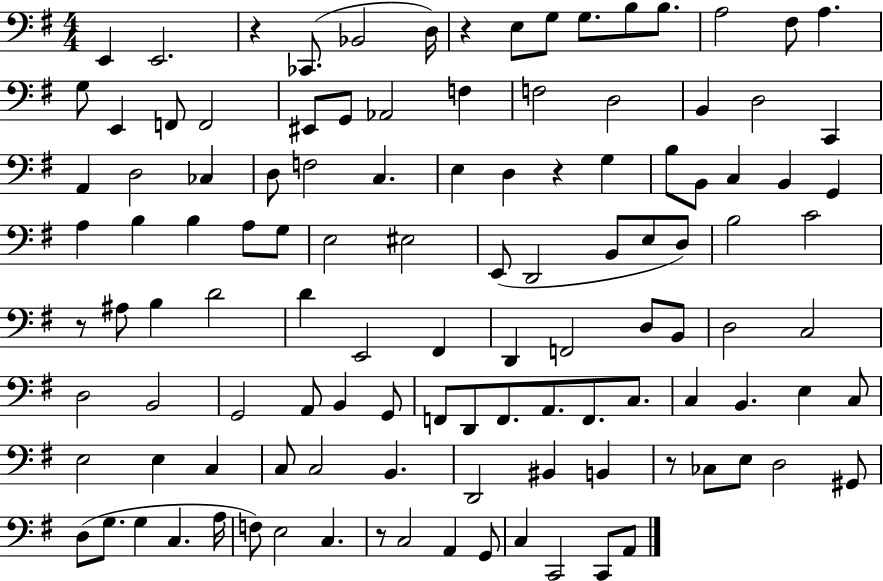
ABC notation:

X:1
T:
M:4/4
L:1/8
K:G clef=bass
E,,2 E,,6 | z2 (_C,,3/2 _B,,4 D,/2) | z2 E, G, G,3/2 B, B,3/2 | A,4 F, A,3 |
G, E,,2 =F,, =F,,4 | ^E,, G,, _A,,4 =F,2 | =F,4 D,4 | B,,2 D,4 C,,2 |
A,,2 D,4 _C,2 | D, =F,4 C,3 | E,2 D,2 z2 G,2 | B, B,, C,2 B,,2 G,,2 |
A,2 B,2 B,2 A, G, | E,4 ^E,4 | (E,, D,,4 B,, E, D,) | B,4 C4 |
z ^A, B,2 D4 | D2 E,,4 F,,2 | D,,2 =F,,4 D, B,, | D,4 C,4 |
D,4 B,,4 | G,,4 A,, B,,2 G,, | =F,, D,, =F,,3/2 A,,3/2 =F,,3/2 C,3/2 | C,2 B,,3 E,2 C, |
E,4 E,2 C,2 | C, C,4 B,,3 | D,,4 ^B,,2 =B,,2 | z _C, E, D,4 ^G,, |
(D, G,3/2 G,2 C,3 A,/2 | =F,) E,4 C,3 | z C,4 A,,2 G,, | C,2 C,,4 C,, A,, |]